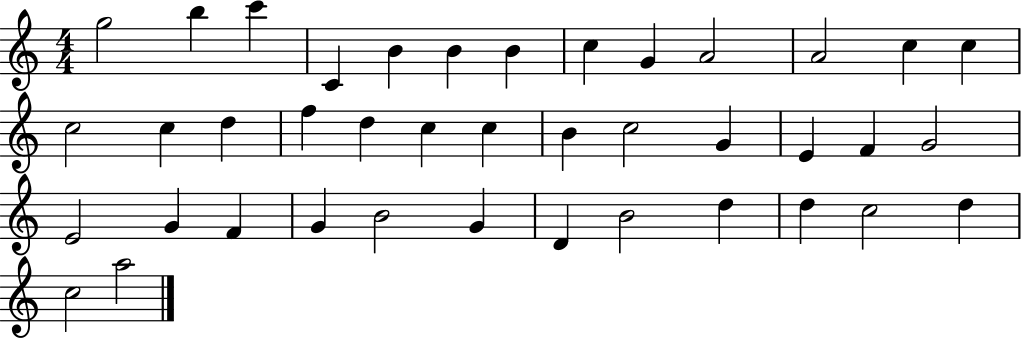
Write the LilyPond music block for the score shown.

{
  \clef treble
  \numericTimeSignature
  \time 4/4
  \key c \major
  g''2 b''4 c'''4 | c'4 b'4 b'4 b'4 | c''4 g'4 a'2 | a'2 c''4 c''4 | \break c''2 c''4 d''4 | f''4 d''4 c''4 c''4 | b'4 c''2 g'4 | e'4 f'4 g'2 | \break e'2 g'4 f'4 | g'4 b'2 g'4 | d'4 b'2 d''4 | d''4 c''2 d''4 | \break c''2 a''2 | \bar "|."
}